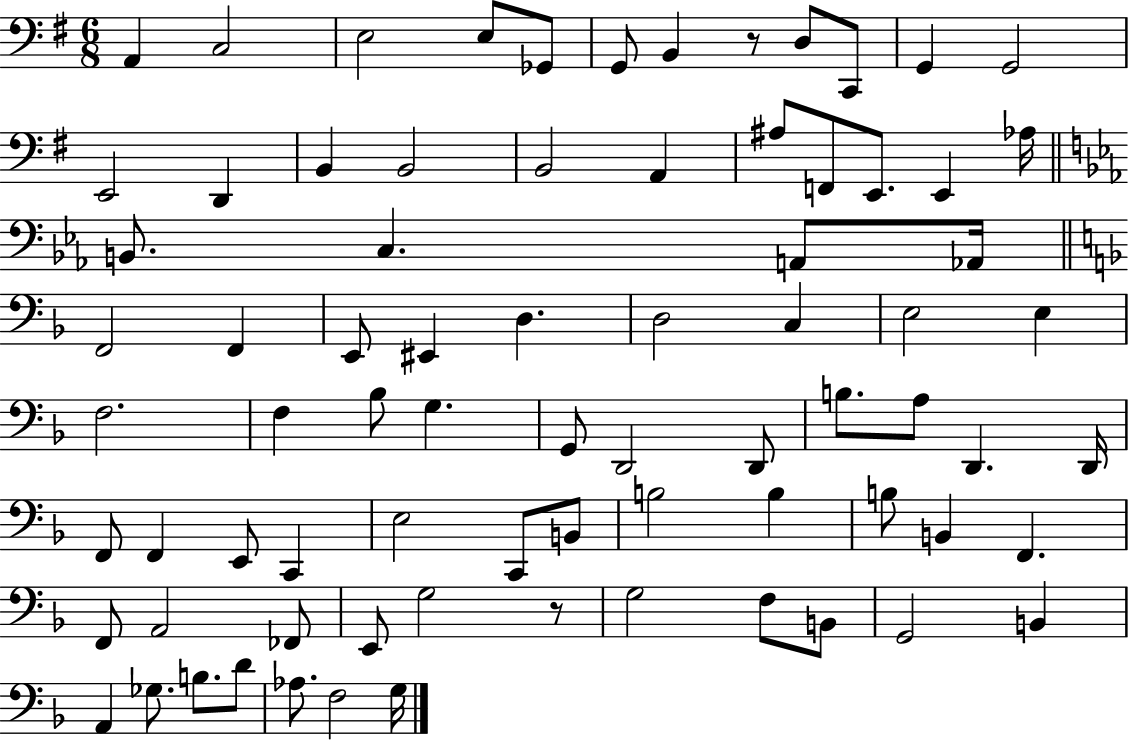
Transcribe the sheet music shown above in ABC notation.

X:1
T:
M:6/8
L:1/8
K:G clef=bass
A,,2 C,4 | E,4 E, _G,, | G,, B,,2 z D, C,, | G,,2 G,,4 |
E,,4 D,,2 | B,,2 B,,4 | B,,4 A,,2 | ^A, =F,, E,,3/2 E,,2 _A,/2 ||
K:Cm clef=bass
=B,,3/2 C,3 =A,, _A,,/2 ||
K:Dm clef=bass
F,,4 F,,2 | E,, ^E,,2 D,3 | D,4 C,2 | E,4 E,2 |
F,6 | F,2 B, G,3 | G,, D,,4 D,, | =B,3/2 A, D,,3 D,,/2 |
F,, F,,2 E,, C,,2 | E,4 C,, =B,, | =B,4 =B,2 | =B, =B,,2 F,,3 |
F,, A,,4 _F,, | E,, G,4 z | G,4 F, =B,, | G,,4 =B,,2 |
A,,2 _G,3/2 =B,3/2 D | _A,3/2 F,4 G,/2 |]